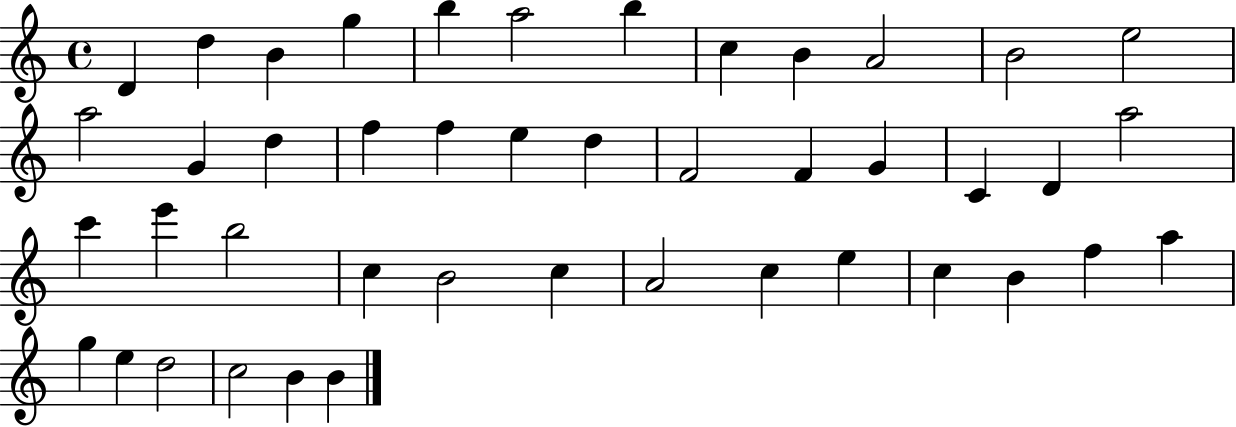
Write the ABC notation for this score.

X:1
T:
M:C
L:1/8
K:C
D2 d2 B2 g2 | b2 a4 b2 | c2 B2 A4 | B4 e4 |
a4 G2 d2 | f2 f2 e2 d2 | F4 F2 G2 | C2 D2 a4 |
c'2 e'2 b4 | c2 B4 c2 | A4 c2 e2 | c2 B2 f2 a2 |
g2 e2 d4 | c4 B2 B2 |]